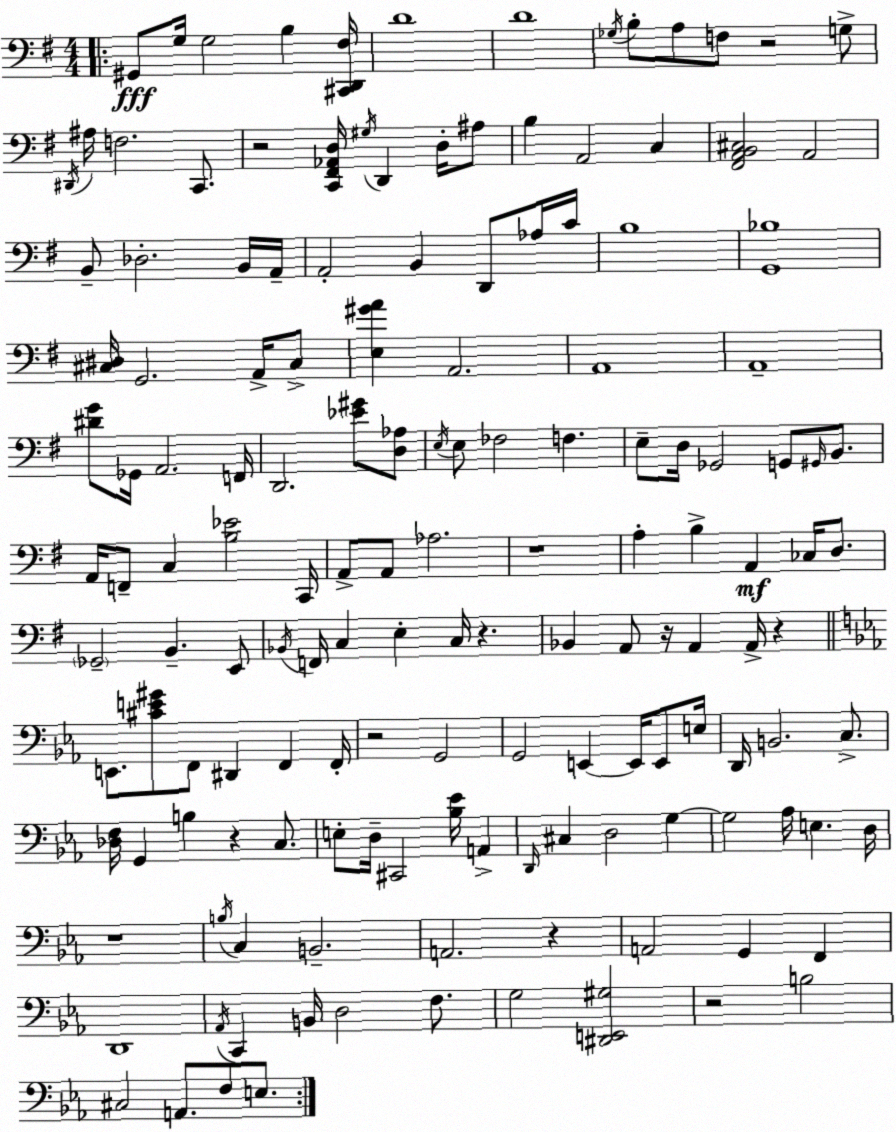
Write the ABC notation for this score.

X:1
T:
M:4/4
L:1/8
K:G clef=bass
|: !fff!^G,, =G,/2 =G,4 B,2 [^C,,D,,F,]/2 | D8 | D8 | {/_G,/2} .B, A, =F, z4 !accent!=G, |
{/^D,,/2} ^A,/2 =F,6 C,,3/2 | z4 [C,,F,,_A,,D,]/2 {/^G,/2} D,,2 .D,/2 ^A, | B,2 A,,4 C,2 | [F,,A,,B,,^C,]4 A,,4 |
!tenuto!B,, ._D,6 B,,/2 !tenuto!A,,/2 | .A,,4 B,,2 D,, _A,/2 C/2 | B,8 | [G,,_B,]8 |
[^C,^D,]/2 G,,6 !accent!A,,/2 !accent!^C, | [E,^GA]2 A,,6 | A,,8 | !tenuto!A,,8 |
[^DG] _G,,/2 A,,6 =F,,/2 | D,,6 [_E^G] [D,_A,] | {/E,/2} E, _F,4 =F,3 | !tenuto!E, D,/2 _G,,4 =G,, {^G,,/2} B,,3/2 |
A,,/2 !tenuto!=F,, C,2 [B,_E]4 C,,/2 | !accent!A,, A,, _A,6 | z8 | .A,2 !accent!B,2 !mf!A,,2 _C,/2 D,3/2 |
!tenuto!_G,,4 !tenuto!B,,3 E,, | {/_B,,/2} =F,,/2 C,2 .E,2 C,/2 z3 | _B,,2 A,, z/2 A,,2 !accent!A,,/2 z2 ||
K:Cm clef=bass
=E,,3/2 [^C=E^G] F,, ^D,,2 F,,2 .F,,/2 | z4 G,,4 | G,,4 =E,,2- =E,,/2 =E,, =E,/2 | D,,/2 =B,,6 !accent!C,3/2 |
[_D,F,]/2 G,,2 =B,2 z2 C,3/2 | .=E, !tenuto!D,/2 ^C,,4 [B,_E]/2 !accent!=A,,2 | {D,,/2} ^C,2 D,4 G,2- | G,4 A,/2 =E,3 D,/2 |
z8 | {/=B,/2} C,2 !tenuto!=B,,6 | =A,,6 z2 | =A,,4 G,,2 F,,2 |
D,,8 | {/A,,/2} C,,2 =B,,/2 D,4 F,3/2 | G,4 [^D,,=E,,^G,]4 | z4 =B,4 |
^C,4 =A,,3/2 F, =E,3/2 :|